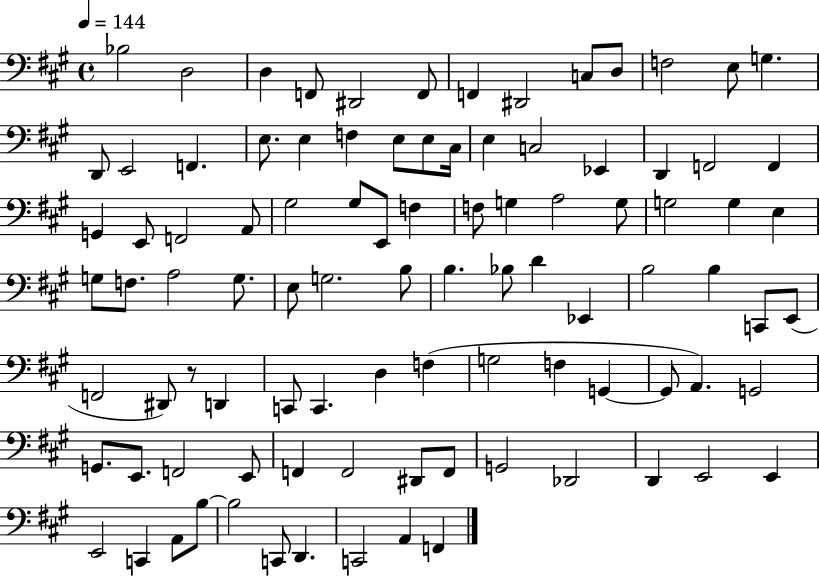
Bb3/h D3/h D3/q F2/e D#2/h F2/e F2/q D#2/h C3/e D3/e F3/h E3/e G3/q. D2/e E2/h F2/q. E3/e. E3/q F3/q E3/e E3/e C#3/s E3/q C3/h Eb2/q D2/q F2/h F2/q G2/q E2/e F2/h A2/e G#3/h G#3/e E2/e F3/q F3/e G3/q A3/h G3/e G3/h G3/q E3/q G3/e F3/e. A3/h G3/e. E3/e G3/h. B3/e B3/q. Bb3/e D4/q Eb2/q B3/h B3/q C2/e E2/e F2/h D#2/e R/e D2/q C2/e C2/q. D3/q F3/q G3/h F3/q G2/q G2/e A2/q. G2/h G2/e. E2/e. F2/h E2/e F2/q F2/h D#2/e F2/e G2/h Db2/h D2/q E2/h E2/q E2/h C2/q A2/e B3/e B3/h C2/e D2/q. C2/h A2/q F2/q